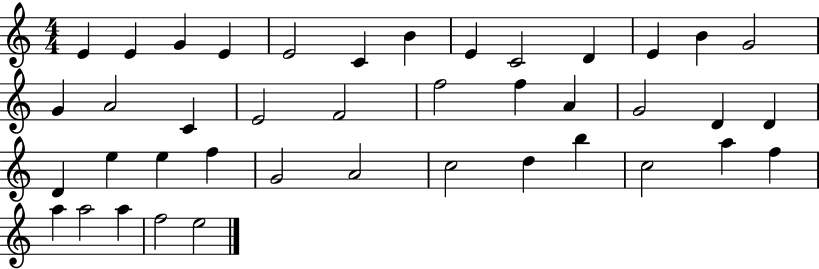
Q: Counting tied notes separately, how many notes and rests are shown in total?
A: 41